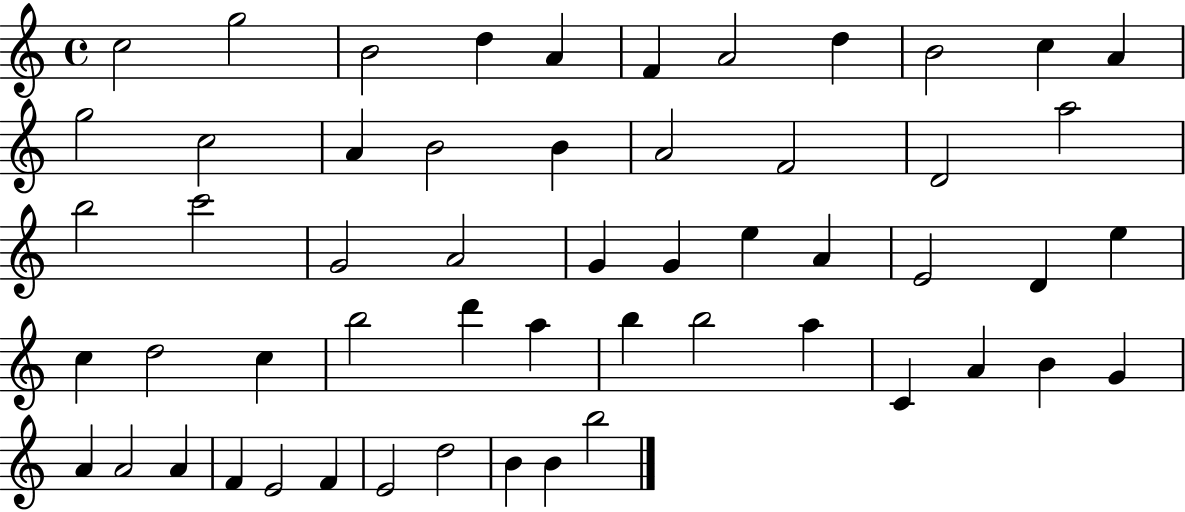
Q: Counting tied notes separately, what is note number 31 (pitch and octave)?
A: E5